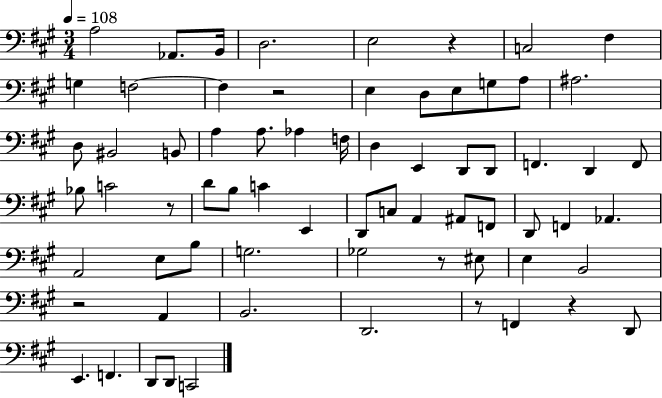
{
  \clef bass
  \numericTimeSignature
  \time 3/4
  \key a \major
  \tempo 4 = 108
  a2 aes,8. b,16 | d2. | e2 r4 | c2 fis4 | \break g4 f2~ | f4 r2 | e4 d8 e8 g8 a8 | ais2. | \break d8 bis,2 b,8 | a4 a8. aes4 f16 | d4 e,4 d,8 d,8 | f,4. d,4 f,8 | \break bes8 c'2 r8 | d'8 b8 c'4 e,4 | d,8 c8 a,4 ais,8 f,8 | d,8 f,4 aes,4. | \break a,2 e8 b8 | g2. | ges2 r8 eis8 | e4 b,2 | \break r2 a,4 | b,2. | d,2. | r8 f,4 r4 d,8 | \break e,4. f,4. | d,8 d,8 c,2 | \bar "|."
}